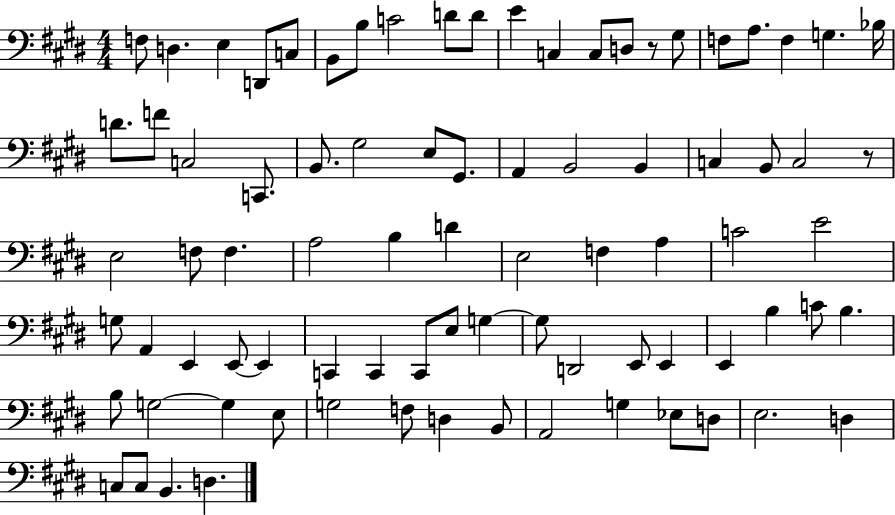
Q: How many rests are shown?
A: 2